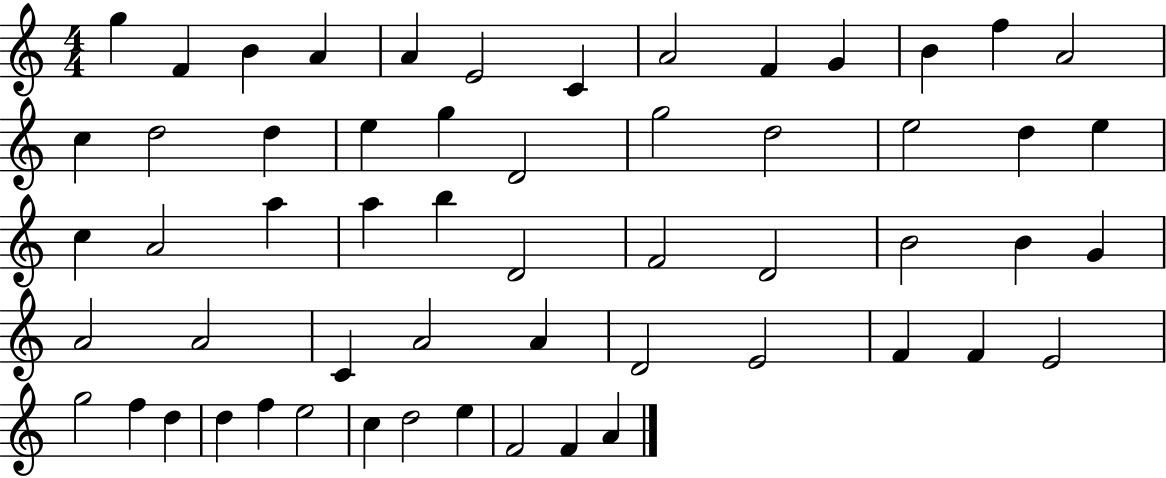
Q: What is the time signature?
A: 4/4